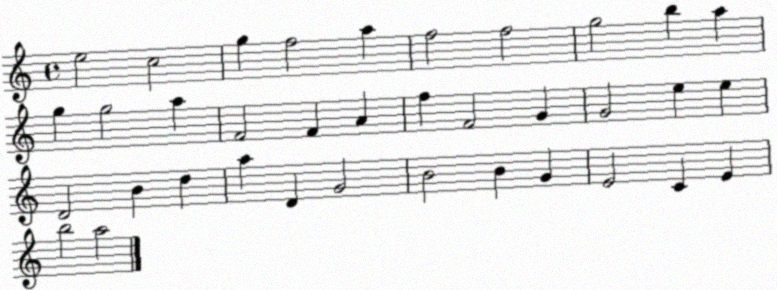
X:1
T:
M:C
L:1/8
K:C
e4 c4 | g2 f4 a2 | f4 f4 | g4 b2 a2 |
g2 g4 a2 | F4 F2 A2 | f2 F4 G2 | G4 e2 e2 |
D4 B2 d2 | a2 D2 G4 | B4 B2 G2 | E4 C2 E2 |
b4 a4 |]